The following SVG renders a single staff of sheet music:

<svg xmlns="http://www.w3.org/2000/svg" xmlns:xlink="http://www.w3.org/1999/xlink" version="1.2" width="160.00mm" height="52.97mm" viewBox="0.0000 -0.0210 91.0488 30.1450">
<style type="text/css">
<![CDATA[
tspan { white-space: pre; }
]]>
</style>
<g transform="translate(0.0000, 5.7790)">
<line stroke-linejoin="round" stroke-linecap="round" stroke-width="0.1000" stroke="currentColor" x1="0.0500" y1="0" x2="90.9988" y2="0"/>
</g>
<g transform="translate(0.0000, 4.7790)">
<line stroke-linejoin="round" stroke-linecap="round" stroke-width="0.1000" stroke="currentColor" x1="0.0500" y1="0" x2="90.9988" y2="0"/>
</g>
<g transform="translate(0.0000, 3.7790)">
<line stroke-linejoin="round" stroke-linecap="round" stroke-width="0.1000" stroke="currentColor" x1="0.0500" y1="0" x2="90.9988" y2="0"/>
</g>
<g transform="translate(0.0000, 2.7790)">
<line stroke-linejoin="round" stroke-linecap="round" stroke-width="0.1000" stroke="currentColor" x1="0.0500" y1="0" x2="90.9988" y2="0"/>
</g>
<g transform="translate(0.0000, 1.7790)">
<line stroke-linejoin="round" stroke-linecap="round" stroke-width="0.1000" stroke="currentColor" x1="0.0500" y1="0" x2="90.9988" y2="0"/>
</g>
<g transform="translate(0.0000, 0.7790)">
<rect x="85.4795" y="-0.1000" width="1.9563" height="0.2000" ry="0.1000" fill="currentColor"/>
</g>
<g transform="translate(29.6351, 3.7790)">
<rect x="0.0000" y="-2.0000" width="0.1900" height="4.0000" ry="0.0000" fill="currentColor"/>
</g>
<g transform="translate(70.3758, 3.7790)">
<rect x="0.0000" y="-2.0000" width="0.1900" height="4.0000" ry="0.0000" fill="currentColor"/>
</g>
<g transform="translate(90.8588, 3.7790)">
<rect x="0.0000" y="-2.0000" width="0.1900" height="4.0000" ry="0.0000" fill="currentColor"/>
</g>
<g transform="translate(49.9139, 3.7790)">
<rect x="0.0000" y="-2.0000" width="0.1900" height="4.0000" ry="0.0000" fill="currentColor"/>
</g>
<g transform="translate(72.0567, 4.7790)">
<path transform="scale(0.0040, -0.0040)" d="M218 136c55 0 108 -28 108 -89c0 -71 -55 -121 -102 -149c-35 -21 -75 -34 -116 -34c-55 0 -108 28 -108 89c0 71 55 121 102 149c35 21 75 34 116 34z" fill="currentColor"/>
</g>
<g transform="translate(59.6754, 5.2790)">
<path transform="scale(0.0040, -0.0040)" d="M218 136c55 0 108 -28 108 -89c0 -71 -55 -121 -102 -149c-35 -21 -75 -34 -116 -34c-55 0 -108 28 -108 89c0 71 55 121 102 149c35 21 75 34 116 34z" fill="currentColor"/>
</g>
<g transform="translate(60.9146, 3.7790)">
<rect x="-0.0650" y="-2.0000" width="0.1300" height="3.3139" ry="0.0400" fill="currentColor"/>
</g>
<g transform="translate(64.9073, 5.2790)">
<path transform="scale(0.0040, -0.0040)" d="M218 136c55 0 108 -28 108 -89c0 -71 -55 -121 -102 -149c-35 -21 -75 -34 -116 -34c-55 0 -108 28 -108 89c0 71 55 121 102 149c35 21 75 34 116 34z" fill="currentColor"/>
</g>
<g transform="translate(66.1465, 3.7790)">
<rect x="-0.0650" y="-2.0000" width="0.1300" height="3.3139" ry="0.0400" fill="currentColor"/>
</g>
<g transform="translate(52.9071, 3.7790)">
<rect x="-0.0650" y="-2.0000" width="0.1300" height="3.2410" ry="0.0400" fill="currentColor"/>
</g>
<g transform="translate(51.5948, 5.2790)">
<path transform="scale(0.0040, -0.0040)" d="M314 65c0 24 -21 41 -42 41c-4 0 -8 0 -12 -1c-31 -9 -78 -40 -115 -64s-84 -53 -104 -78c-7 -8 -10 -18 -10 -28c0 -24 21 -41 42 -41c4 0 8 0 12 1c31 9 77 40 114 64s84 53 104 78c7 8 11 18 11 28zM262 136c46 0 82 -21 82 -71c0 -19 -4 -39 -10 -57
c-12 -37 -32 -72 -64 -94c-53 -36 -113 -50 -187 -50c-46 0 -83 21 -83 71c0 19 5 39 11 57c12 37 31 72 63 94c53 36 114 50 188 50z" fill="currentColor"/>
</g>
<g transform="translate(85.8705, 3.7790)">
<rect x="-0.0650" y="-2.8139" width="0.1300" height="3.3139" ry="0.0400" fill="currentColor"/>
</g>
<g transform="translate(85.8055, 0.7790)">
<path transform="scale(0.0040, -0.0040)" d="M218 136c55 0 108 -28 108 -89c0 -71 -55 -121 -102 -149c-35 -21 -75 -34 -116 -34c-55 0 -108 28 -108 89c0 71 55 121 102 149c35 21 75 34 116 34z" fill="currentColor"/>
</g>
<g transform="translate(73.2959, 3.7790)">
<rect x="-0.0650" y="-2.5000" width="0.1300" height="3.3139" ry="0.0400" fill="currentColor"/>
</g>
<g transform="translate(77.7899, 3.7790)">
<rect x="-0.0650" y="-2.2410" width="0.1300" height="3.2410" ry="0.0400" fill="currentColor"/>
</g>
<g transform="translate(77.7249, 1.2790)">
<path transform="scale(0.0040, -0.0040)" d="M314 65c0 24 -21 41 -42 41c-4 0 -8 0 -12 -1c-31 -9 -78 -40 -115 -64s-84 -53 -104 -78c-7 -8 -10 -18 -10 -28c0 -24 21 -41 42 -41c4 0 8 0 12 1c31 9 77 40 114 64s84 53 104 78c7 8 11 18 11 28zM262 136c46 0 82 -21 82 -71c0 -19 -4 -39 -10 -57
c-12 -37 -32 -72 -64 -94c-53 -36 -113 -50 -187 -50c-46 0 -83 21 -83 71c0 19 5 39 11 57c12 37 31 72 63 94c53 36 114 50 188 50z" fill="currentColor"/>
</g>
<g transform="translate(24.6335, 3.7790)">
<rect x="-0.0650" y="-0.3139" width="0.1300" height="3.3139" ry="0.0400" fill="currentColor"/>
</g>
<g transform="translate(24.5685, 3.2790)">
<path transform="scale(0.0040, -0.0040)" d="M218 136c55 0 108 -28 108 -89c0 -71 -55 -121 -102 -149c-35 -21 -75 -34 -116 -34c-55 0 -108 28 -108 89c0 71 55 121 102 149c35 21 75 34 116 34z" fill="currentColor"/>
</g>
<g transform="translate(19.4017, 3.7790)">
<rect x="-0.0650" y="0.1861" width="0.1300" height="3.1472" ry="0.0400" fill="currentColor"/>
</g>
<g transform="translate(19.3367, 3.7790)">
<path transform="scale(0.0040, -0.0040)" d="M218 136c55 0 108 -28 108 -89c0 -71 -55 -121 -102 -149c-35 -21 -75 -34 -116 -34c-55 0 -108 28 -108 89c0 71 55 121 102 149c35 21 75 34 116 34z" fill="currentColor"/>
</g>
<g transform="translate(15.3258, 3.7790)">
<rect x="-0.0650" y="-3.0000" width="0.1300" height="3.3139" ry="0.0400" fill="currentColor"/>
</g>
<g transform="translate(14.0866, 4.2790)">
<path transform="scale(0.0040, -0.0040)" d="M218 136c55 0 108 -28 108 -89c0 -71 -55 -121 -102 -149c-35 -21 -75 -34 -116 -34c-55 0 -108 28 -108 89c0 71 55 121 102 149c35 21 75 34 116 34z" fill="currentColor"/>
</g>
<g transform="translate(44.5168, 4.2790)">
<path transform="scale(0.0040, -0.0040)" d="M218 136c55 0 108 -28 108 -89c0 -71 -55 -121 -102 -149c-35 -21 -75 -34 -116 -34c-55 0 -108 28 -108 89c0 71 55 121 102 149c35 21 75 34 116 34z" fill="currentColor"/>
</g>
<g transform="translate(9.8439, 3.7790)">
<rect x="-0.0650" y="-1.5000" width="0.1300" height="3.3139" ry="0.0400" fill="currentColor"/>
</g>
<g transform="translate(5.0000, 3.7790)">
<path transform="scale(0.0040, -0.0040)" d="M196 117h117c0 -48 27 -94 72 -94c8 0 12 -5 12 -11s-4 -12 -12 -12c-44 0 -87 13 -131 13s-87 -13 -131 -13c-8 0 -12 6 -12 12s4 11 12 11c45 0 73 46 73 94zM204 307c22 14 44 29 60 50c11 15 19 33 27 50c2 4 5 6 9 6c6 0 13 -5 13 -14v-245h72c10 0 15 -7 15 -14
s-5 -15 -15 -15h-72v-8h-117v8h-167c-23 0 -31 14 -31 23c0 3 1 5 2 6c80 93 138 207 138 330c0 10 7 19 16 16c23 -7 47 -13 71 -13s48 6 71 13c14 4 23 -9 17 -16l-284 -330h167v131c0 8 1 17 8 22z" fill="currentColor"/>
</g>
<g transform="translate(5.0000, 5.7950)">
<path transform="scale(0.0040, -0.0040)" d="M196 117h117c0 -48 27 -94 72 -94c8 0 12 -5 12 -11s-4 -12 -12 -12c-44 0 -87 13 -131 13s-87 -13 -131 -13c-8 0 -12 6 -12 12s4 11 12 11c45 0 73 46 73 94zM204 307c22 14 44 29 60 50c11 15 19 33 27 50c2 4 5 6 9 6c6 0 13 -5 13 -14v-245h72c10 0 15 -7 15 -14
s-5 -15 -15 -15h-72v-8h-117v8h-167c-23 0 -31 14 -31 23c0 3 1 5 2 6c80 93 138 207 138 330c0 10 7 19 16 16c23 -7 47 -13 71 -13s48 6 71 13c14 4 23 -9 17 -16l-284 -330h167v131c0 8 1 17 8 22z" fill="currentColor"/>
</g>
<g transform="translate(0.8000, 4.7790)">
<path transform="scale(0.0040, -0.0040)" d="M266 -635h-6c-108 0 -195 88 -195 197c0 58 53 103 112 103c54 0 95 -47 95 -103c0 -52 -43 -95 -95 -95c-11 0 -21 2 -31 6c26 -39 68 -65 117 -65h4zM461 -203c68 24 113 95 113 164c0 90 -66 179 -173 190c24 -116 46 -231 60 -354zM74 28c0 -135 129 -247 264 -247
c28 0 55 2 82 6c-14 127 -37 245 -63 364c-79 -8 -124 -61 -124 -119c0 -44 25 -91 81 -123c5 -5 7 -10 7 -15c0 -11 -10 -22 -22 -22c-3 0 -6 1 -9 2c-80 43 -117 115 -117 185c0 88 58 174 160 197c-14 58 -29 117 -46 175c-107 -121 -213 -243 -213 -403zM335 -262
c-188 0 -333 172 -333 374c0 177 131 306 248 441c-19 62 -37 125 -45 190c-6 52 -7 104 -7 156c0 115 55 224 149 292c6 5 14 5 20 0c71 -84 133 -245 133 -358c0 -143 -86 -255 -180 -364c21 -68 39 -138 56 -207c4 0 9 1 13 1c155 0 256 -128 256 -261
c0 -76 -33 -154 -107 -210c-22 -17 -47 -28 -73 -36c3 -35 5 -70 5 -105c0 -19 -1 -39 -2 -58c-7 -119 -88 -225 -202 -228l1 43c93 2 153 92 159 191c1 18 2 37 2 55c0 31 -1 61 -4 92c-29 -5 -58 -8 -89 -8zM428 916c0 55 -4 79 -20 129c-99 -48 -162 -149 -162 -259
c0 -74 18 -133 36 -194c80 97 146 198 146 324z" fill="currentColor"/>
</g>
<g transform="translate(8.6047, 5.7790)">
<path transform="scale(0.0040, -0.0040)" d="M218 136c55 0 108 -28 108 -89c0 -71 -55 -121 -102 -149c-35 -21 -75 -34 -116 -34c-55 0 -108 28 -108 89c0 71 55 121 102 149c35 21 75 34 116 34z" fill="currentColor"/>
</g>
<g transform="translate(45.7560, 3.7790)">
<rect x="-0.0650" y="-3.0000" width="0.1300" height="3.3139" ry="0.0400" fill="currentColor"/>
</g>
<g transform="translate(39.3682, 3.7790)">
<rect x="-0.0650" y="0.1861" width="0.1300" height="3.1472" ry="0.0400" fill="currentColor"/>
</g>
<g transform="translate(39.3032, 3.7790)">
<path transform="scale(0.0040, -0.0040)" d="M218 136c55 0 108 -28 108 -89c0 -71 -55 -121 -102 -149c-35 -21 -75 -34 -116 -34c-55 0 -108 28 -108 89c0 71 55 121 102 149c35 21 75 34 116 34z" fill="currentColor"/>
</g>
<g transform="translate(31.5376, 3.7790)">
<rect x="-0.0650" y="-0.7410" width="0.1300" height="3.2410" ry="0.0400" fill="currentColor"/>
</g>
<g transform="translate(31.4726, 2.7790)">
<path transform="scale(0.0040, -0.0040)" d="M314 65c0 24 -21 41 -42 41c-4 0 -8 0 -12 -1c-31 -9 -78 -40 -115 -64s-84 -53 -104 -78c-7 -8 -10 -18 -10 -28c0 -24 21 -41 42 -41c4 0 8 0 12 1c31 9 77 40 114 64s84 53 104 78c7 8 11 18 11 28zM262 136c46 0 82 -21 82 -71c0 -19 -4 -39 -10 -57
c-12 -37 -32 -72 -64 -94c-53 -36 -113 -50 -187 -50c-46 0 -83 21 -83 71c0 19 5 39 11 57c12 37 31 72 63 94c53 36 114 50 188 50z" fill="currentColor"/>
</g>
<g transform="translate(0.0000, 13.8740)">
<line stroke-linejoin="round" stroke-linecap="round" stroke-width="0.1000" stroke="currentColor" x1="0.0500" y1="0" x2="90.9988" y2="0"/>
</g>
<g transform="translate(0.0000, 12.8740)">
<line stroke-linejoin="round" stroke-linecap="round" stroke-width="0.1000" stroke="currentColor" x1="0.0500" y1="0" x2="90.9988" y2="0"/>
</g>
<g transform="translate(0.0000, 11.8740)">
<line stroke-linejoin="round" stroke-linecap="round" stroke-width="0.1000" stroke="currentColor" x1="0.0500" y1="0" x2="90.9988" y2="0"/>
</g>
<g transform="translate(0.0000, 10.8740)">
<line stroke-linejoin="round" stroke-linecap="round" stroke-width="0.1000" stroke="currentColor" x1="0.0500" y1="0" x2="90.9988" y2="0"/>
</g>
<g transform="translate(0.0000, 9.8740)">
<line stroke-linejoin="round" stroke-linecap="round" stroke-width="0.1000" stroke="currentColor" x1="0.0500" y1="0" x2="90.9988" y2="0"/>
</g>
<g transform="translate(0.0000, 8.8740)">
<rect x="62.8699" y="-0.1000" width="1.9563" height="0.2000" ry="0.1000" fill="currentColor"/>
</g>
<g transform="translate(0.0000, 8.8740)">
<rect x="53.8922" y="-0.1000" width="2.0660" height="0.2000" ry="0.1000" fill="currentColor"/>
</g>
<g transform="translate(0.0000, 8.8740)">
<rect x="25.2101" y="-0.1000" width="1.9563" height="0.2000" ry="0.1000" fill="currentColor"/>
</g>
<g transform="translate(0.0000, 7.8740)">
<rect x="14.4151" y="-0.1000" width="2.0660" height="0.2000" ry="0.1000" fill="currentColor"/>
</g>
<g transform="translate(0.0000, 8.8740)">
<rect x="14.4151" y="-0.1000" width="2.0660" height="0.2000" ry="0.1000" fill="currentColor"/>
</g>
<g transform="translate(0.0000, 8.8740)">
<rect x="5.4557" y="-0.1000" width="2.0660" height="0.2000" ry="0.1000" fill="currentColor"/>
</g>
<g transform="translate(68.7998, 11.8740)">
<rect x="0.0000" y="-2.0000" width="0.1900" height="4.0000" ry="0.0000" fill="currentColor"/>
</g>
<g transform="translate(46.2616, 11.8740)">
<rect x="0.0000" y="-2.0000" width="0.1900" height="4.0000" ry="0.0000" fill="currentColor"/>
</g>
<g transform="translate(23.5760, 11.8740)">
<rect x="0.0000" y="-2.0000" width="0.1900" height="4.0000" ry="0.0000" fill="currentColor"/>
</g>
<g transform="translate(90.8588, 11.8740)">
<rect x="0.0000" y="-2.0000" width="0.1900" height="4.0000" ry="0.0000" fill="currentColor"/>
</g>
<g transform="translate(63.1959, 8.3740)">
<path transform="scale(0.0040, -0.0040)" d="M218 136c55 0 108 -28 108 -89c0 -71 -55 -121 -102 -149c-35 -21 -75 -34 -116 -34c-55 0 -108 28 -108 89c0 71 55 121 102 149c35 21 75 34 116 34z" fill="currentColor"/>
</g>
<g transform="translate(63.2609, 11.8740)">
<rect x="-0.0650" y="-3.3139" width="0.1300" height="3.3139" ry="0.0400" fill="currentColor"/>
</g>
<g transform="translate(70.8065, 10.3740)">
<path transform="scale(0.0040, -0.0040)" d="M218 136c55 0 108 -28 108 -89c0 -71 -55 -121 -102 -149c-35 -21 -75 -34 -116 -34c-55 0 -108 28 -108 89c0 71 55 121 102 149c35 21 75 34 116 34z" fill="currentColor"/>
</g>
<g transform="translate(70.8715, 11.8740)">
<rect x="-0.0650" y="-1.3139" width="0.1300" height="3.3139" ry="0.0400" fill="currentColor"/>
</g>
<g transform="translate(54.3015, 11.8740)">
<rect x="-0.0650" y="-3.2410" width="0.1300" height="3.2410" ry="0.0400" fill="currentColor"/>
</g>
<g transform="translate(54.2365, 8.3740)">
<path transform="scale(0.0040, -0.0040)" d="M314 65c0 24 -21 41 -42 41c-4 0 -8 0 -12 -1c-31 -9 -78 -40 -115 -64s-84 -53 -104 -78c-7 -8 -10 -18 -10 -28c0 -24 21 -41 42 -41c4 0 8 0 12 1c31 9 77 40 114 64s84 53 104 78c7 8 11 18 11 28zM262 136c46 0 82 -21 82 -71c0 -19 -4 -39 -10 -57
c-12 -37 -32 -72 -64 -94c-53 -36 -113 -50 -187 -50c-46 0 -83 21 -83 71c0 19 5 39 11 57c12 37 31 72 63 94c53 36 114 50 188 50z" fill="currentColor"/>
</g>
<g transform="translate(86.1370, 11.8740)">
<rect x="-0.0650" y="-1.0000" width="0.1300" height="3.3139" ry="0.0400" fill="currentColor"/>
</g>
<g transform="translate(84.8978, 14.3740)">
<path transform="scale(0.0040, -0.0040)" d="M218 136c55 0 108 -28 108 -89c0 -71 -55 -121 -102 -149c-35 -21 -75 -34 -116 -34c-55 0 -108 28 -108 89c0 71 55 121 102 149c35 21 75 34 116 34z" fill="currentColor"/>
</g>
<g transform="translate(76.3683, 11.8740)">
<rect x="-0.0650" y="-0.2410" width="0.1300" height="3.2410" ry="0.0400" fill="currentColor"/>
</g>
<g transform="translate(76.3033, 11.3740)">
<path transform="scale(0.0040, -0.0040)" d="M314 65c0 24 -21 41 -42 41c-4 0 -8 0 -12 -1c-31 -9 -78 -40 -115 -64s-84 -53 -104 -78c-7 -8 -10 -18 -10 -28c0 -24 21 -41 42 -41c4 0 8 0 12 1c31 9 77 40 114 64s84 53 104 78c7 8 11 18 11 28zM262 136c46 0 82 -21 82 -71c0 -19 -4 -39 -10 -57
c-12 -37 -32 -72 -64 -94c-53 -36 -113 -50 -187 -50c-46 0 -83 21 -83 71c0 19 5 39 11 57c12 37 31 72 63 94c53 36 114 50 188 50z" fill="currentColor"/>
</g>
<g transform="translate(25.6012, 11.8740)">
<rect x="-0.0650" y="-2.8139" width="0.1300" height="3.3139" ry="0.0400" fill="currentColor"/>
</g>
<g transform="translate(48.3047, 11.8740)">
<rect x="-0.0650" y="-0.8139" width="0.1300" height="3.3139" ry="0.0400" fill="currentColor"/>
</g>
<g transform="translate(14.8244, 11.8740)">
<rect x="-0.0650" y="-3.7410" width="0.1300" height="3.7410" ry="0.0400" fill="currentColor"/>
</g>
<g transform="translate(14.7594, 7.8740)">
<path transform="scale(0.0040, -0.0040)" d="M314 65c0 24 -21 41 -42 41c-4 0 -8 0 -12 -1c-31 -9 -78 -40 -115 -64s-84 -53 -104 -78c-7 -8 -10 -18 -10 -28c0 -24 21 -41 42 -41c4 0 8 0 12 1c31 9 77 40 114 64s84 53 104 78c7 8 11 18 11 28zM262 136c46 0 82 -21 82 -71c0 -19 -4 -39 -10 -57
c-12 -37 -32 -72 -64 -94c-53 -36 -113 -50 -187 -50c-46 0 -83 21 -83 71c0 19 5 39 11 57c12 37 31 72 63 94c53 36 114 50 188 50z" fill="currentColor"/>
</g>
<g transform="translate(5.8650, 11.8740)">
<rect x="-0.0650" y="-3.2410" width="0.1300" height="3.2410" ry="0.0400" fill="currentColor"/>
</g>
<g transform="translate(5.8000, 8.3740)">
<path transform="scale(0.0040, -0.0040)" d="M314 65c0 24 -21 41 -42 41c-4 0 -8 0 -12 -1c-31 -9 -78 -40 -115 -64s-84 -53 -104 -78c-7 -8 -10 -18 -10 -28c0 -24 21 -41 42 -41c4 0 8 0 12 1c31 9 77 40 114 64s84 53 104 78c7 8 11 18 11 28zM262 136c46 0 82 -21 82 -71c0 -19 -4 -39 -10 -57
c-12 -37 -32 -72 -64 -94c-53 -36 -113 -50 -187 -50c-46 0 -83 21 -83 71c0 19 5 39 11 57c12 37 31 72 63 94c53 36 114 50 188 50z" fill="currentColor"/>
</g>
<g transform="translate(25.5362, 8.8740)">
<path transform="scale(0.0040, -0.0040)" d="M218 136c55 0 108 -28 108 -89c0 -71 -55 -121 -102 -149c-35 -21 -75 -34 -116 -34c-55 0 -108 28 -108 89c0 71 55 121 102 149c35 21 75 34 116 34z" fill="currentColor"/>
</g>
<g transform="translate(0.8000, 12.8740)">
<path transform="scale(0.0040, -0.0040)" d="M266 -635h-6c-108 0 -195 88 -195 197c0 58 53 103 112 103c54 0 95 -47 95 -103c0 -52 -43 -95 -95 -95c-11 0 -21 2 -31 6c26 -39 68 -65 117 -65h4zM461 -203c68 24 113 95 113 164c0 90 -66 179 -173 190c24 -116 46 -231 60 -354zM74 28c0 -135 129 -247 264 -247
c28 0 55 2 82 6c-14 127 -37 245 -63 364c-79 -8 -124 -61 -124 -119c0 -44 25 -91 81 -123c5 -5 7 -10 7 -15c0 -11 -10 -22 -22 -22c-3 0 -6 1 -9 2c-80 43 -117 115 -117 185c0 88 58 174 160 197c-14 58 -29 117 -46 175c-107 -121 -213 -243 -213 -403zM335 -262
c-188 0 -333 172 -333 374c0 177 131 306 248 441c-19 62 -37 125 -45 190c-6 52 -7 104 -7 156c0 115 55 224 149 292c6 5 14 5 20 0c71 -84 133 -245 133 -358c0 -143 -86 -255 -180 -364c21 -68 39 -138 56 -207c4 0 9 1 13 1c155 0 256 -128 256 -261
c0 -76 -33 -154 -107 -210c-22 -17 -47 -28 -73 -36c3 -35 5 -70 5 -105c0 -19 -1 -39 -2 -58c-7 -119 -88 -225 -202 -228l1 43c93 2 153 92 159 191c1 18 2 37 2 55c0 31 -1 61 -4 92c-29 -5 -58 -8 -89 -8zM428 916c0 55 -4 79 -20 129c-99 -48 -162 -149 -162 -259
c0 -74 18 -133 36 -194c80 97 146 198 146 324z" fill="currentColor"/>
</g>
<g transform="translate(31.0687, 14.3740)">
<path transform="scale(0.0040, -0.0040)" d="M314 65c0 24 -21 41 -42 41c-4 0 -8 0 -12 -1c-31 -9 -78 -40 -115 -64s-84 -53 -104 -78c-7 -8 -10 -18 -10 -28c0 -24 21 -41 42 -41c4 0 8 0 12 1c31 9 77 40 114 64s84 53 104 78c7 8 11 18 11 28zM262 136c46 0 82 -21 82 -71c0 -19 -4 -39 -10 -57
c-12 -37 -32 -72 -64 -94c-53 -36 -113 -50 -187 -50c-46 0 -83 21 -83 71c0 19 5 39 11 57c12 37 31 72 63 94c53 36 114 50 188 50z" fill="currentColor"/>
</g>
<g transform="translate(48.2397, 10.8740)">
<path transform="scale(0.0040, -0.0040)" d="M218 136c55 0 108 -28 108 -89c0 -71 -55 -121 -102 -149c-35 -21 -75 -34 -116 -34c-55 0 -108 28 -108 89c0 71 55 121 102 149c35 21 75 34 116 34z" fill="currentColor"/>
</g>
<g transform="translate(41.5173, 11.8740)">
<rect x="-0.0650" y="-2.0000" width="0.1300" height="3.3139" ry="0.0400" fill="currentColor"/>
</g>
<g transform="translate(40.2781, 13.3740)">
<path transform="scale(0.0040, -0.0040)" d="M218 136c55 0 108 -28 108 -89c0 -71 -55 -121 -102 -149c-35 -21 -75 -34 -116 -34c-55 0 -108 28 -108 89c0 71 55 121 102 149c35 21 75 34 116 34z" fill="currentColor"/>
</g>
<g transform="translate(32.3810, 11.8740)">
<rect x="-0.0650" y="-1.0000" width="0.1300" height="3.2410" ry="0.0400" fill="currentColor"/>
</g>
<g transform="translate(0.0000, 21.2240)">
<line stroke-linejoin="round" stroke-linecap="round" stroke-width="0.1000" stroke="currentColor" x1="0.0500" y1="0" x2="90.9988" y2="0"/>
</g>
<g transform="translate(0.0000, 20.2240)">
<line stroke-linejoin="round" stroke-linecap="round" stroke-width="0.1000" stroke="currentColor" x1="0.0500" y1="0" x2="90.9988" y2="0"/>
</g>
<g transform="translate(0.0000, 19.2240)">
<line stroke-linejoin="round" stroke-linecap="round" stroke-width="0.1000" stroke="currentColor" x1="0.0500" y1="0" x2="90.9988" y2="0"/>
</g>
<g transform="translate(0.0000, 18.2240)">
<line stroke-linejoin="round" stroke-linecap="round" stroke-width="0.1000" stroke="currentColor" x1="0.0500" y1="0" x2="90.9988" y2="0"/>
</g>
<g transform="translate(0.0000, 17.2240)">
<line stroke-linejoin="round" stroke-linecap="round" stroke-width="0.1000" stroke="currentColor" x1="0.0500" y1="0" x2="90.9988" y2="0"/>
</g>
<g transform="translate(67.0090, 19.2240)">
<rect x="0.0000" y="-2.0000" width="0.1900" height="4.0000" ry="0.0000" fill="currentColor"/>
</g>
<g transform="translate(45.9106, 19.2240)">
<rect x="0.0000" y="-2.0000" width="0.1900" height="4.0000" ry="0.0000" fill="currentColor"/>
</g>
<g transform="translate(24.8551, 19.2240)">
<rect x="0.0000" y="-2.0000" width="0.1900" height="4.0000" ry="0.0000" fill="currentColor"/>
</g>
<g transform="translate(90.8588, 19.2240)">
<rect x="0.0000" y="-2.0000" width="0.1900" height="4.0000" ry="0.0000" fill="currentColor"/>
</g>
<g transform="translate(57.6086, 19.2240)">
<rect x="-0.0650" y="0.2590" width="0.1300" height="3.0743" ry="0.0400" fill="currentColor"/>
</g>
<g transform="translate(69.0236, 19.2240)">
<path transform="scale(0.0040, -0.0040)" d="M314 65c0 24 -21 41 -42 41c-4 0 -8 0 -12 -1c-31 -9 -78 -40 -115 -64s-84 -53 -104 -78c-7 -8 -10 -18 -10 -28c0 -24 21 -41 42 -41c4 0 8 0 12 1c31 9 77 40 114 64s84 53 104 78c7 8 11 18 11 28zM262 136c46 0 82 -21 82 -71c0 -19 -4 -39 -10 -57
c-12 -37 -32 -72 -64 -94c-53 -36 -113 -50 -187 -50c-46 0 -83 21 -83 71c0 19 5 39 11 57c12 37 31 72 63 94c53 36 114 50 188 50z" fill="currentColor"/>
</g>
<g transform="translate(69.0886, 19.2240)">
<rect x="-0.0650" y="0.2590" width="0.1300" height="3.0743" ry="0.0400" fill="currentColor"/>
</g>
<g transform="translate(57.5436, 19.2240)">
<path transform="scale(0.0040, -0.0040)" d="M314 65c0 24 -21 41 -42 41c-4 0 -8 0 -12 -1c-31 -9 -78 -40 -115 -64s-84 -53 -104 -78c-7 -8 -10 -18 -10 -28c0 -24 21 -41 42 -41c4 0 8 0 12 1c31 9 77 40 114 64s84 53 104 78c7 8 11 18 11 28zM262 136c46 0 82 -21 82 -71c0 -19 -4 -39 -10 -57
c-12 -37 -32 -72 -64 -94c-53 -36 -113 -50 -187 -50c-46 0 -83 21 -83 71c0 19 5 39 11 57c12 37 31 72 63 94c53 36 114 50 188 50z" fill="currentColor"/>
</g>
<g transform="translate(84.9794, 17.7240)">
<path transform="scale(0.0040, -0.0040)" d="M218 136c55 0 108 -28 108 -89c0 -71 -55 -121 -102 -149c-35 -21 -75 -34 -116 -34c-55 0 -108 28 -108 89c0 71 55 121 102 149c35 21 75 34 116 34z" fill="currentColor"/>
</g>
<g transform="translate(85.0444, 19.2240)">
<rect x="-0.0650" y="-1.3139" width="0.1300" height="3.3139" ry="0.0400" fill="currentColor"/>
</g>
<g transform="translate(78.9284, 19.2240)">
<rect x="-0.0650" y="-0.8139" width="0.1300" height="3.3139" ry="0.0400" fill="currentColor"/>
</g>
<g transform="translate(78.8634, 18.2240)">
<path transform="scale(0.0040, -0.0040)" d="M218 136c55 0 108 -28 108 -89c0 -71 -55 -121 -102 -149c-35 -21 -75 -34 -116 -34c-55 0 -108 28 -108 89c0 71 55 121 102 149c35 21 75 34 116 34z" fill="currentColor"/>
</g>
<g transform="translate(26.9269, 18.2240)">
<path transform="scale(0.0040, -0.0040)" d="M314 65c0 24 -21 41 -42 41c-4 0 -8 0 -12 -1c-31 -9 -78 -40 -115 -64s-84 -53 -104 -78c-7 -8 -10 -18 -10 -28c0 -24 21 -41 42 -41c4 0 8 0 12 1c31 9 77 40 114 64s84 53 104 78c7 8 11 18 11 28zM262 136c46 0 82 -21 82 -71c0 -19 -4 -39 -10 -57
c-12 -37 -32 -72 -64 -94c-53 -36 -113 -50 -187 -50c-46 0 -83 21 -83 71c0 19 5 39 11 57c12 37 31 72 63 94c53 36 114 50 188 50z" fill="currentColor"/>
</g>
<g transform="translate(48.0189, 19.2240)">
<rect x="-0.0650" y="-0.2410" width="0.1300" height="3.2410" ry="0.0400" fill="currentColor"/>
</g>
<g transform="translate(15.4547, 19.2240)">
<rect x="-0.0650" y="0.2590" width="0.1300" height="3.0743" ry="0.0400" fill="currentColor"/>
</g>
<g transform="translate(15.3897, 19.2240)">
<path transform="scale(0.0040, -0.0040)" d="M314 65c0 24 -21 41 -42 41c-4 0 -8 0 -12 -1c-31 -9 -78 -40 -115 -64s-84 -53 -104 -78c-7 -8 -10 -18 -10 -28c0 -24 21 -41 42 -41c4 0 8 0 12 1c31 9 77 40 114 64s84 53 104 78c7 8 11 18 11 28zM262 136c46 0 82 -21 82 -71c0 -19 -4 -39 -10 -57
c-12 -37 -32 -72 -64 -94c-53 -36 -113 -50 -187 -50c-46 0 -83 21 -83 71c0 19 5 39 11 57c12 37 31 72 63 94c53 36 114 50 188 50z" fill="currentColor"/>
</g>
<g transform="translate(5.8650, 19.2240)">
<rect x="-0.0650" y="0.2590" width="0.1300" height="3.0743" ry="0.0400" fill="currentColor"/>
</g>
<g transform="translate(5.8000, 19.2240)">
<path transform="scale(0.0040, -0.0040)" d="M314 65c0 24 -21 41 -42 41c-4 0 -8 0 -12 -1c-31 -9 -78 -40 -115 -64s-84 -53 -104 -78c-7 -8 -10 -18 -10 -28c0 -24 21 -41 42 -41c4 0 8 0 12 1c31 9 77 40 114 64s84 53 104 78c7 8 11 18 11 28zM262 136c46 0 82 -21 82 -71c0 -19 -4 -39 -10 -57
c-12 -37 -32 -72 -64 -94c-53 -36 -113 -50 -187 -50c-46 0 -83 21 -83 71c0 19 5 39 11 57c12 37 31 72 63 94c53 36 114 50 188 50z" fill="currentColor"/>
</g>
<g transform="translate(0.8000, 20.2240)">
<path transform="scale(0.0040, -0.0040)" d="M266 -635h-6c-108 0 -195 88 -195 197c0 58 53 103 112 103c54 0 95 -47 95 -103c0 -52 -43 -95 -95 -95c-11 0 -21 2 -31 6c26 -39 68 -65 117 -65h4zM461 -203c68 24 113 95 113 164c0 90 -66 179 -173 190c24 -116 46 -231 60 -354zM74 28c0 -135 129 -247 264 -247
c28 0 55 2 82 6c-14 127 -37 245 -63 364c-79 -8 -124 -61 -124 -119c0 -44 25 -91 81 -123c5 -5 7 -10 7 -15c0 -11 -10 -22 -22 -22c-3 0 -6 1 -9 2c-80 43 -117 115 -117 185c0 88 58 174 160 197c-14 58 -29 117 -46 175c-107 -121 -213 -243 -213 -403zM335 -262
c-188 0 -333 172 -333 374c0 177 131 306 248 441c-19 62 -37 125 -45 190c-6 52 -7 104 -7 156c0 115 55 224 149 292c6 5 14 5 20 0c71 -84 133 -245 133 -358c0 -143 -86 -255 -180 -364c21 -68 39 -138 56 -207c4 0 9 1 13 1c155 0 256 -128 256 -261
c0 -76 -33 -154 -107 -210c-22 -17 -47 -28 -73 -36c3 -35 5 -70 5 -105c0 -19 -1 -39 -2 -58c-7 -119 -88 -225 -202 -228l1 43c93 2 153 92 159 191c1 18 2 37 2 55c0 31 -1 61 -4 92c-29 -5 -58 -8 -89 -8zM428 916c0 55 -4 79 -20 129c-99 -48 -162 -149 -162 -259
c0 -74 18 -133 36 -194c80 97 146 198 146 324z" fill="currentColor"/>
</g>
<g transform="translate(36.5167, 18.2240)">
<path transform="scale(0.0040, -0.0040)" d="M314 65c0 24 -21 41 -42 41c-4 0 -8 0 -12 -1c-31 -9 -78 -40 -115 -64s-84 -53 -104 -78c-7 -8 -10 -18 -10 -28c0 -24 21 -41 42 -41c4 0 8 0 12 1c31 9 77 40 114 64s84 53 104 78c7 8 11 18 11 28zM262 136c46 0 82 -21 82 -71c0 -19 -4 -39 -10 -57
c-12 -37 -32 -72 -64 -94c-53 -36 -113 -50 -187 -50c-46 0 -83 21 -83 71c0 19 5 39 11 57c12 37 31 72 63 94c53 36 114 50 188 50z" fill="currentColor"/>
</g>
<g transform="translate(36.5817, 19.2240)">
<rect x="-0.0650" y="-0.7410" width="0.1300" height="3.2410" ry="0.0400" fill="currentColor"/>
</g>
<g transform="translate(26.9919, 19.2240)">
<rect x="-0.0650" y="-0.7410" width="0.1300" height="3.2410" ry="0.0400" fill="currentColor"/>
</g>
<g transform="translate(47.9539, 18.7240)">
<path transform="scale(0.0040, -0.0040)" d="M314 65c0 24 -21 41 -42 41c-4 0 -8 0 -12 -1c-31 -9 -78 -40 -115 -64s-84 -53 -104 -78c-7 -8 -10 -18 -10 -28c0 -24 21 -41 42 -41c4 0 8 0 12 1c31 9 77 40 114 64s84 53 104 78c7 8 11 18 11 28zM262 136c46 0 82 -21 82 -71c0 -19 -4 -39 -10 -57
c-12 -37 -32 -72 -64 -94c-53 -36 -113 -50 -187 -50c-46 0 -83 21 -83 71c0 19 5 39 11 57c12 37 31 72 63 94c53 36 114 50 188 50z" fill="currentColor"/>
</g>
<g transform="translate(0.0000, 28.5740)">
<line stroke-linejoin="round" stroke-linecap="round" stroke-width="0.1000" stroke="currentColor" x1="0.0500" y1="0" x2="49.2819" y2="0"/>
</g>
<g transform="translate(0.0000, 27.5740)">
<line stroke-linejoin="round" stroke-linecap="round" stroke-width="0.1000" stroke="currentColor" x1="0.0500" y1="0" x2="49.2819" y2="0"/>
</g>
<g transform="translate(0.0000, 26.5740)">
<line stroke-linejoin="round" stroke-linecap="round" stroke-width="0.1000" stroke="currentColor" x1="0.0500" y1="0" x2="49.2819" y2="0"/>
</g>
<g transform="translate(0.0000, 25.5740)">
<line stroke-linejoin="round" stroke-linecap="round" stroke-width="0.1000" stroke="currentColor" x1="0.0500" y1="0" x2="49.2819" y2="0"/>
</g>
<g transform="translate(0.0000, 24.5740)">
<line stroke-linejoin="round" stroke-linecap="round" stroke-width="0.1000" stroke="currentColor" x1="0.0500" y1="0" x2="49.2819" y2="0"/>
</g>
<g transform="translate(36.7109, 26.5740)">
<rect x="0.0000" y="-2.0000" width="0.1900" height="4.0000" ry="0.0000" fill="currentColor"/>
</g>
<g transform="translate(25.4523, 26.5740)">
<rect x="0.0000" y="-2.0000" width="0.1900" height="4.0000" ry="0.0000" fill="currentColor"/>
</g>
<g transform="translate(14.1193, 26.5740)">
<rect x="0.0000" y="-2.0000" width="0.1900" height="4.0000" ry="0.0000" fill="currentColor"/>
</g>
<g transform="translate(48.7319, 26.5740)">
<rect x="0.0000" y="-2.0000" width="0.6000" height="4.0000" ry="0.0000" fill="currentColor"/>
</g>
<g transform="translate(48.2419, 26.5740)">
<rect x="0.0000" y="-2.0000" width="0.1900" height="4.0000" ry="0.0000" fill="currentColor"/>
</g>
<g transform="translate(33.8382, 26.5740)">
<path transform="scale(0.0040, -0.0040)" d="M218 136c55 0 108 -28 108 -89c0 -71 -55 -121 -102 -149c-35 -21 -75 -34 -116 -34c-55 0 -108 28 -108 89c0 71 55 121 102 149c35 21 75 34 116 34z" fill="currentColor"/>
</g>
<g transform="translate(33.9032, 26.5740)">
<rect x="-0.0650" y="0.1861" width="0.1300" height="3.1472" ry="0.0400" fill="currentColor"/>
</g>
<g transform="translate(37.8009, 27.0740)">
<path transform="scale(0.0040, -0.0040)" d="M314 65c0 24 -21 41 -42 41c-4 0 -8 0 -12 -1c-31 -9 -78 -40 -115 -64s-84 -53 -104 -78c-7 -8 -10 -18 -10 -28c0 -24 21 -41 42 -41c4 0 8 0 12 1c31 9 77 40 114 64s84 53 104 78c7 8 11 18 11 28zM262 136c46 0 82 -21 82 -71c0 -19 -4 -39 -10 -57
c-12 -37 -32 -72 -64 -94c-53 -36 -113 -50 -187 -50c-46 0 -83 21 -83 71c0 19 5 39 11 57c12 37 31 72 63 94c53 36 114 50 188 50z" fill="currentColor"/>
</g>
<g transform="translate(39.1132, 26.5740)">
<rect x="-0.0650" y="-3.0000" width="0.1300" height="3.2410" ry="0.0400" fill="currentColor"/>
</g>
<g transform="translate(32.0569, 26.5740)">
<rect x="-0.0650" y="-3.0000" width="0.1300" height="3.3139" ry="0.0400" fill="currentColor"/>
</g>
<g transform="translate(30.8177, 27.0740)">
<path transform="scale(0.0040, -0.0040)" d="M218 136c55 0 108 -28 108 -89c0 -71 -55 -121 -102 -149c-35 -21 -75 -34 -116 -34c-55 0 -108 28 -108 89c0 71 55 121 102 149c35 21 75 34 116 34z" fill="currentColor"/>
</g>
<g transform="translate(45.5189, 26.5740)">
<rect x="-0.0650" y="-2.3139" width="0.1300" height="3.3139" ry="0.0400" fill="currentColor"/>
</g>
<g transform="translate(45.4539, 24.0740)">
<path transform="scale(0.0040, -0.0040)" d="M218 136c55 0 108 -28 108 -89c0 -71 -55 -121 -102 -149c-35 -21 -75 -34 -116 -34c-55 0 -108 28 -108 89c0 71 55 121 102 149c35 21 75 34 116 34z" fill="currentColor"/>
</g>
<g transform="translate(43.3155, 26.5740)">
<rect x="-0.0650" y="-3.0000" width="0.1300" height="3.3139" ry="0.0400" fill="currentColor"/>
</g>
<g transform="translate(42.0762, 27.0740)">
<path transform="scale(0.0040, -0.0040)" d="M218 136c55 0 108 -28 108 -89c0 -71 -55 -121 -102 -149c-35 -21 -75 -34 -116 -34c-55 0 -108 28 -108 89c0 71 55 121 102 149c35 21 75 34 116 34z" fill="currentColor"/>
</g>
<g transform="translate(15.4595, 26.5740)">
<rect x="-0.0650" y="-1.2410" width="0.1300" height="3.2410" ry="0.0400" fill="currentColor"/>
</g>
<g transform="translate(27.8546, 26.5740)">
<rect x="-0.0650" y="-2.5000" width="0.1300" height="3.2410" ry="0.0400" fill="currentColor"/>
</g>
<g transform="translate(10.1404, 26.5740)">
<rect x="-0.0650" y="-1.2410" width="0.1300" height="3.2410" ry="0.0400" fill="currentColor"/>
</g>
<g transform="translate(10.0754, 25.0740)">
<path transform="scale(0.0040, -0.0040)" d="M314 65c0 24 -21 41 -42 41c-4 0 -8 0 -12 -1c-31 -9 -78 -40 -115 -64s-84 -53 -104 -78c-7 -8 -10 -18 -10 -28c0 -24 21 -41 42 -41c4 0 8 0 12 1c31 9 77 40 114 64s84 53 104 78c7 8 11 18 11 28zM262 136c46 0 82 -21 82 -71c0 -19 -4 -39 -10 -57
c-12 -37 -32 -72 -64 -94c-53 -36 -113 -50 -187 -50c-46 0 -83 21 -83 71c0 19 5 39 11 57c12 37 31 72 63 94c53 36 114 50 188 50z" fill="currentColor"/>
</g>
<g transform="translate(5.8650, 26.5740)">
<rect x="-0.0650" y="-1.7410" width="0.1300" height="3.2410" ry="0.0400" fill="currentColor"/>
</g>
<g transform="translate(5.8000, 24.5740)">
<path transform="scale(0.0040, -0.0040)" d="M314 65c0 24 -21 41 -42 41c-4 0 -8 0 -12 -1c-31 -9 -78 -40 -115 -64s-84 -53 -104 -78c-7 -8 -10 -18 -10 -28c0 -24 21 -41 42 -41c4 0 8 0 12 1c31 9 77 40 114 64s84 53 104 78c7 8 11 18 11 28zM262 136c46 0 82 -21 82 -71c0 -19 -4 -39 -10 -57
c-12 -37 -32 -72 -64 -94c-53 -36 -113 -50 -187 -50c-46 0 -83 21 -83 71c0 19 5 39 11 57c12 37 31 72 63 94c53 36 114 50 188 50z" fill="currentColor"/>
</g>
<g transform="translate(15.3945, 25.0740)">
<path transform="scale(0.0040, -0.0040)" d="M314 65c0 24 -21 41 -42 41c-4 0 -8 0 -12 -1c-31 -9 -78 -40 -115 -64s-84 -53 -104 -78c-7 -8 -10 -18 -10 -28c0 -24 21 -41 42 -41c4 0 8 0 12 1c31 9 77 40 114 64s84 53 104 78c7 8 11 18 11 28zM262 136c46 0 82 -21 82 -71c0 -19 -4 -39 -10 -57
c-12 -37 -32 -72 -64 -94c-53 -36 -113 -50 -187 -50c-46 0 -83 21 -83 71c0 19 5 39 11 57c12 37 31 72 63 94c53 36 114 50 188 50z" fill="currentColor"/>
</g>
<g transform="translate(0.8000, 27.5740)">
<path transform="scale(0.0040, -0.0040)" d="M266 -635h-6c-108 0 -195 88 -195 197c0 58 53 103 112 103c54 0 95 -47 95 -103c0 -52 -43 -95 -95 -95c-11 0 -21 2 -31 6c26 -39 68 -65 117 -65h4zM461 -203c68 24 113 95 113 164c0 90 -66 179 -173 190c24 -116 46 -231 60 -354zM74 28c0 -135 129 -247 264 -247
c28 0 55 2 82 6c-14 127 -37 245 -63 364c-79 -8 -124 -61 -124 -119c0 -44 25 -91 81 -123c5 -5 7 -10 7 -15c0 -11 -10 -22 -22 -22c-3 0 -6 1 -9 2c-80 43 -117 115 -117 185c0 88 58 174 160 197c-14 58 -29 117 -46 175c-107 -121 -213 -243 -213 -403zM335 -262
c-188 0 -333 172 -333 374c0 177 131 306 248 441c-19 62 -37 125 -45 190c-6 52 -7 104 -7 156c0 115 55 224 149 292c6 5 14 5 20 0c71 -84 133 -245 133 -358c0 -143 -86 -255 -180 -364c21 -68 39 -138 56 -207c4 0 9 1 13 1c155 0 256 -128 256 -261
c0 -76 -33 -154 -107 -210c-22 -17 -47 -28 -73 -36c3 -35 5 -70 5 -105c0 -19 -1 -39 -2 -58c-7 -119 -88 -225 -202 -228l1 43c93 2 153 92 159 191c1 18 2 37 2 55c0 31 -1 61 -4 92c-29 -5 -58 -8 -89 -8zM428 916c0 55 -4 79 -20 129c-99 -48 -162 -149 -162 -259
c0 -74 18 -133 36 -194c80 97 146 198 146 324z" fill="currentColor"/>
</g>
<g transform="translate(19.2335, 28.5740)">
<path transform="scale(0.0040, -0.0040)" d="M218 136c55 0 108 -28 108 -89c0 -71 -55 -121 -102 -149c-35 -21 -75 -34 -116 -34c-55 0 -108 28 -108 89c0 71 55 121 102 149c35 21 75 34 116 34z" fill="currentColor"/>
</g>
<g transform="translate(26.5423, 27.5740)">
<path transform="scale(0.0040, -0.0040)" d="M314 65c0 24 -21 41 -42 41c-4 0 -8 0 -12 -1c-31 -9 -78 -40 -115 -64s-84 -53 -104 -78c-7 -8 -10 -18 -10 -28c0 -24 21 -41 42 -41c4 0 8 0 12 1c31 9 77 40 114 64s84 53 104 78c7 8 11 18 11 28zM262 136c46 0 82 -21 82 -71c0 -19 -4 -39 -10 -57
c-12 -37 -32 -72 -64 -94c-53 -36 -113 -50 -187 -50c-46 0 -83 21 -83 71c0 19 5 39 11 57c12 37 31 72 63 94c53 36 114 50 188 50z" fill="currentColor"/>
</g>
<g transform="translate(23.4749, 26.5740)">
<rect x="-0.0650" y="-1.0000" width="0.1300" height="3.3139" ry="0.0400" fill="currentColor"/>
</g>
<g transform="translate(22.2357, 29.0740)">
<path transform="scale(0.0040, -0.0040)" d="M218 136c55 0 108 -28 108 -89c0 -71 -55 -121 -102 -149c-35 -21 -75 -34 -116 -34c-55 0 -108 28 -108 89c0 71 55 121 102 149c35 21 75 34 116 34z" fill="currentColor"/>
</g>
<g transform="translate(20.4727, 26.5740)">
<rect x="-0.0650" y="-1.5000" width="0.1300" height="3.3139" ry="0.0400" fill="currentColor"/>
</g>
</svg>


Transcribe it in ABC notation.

X:1
T:
M:4/4
L:1/8
K:C
E2 A2 B2 c2 | d4 B2 A2 | F4 F2 F2 | G2 g4 a2 |
b4 c'4 | a2 D4 F2 | d2 b4 b2 | e2 c4 D2 |
B4 B4 | d4 d4 | c4 B4 | B4 d2 e2 |
f4 e4 | e4 E2 D2 | G4 A2 B2 | A4 A2 g2 |]